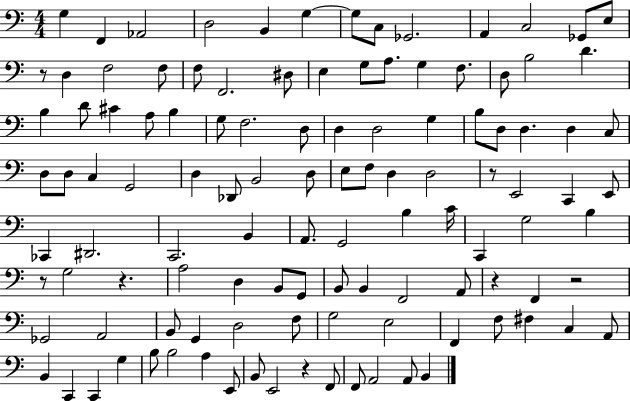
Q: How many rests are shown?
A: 7